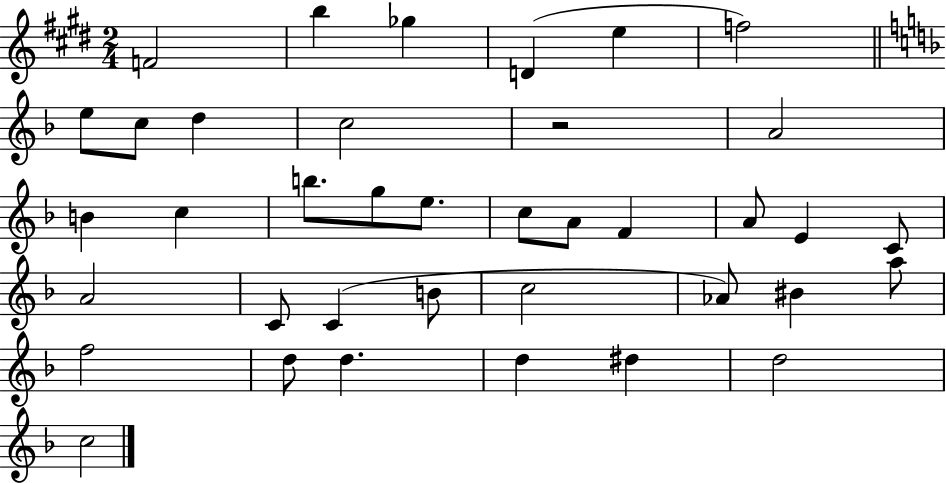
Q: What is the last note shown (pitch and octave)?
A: C5